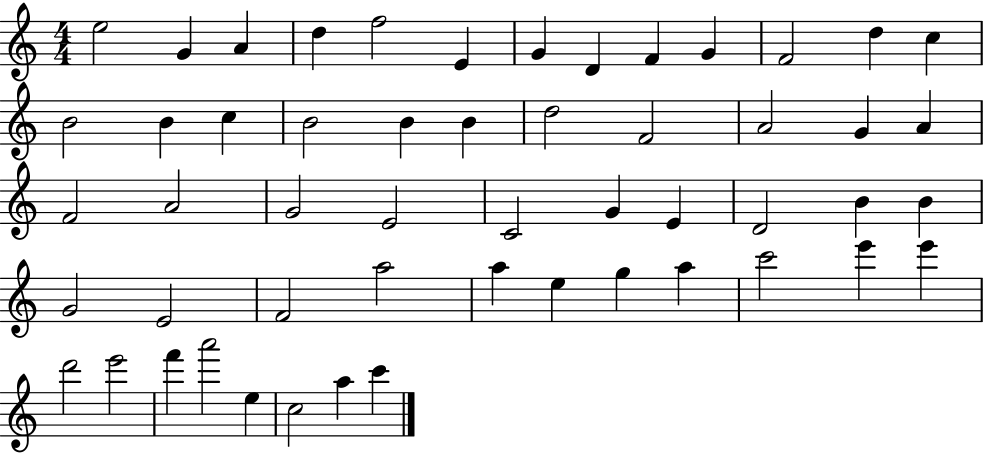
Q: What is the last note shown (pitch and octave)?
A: C6